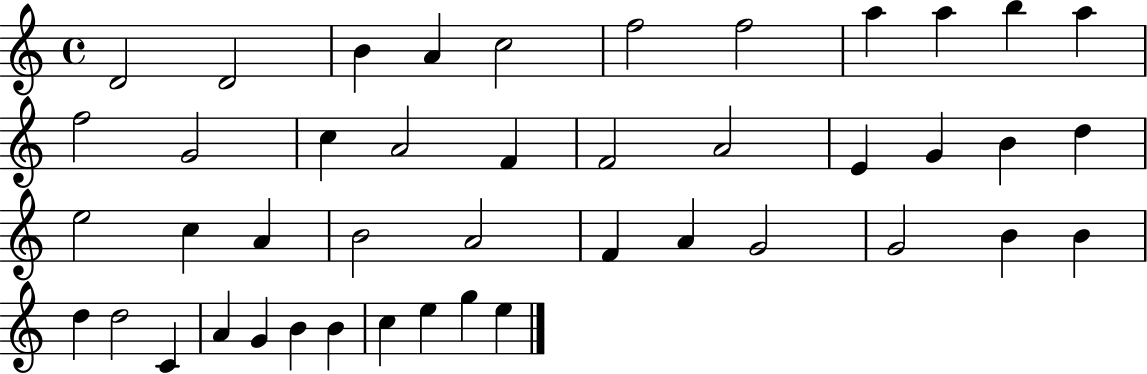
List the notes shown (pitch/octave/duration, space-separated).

D4/h D4/h B4/q A4/q C5/h F5/h F5/h A5/q A5/q B5/q A5/q F5/h G4/h C5/q A4/h F4/q F4/h A4/h E4/q G4/q B4/q D5/q E5/h C5/q A4/q B4/h A4/h F4/q A4/q G4/h G4/h B4/q B4/q D5/q D5/h C4/q A4/q G4/q B4/q B4/q C5/q E5/q G5/q E5/q